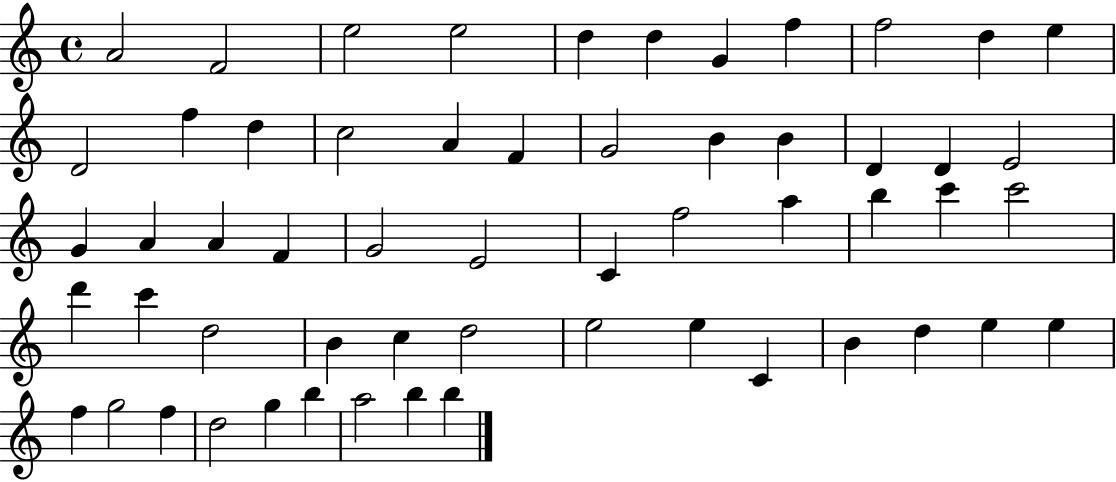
{
  \clef treble
  \time 4/4
  \defaultTimeSignature
  \key c \major
  a'2 f'2 | e''2 e''2 | d''4 d''4 g'4 f''4 | f''2 d''4 e''4 | \break d'2 f''4 d''4 | c''2 a'4 f'4 | g'2 b'4 b'4 | d'4 d'4 e'2 | \break g'4 a'4 a'4 f'4 | g'2 e'2 | c'4 f''2 a''4 | b''4 c'''4 c'''2 | \break d'''4 c'''4 d''2 | b'4 c''4 d''2 | e''2 e''4 c'4 | b'4 d''4 e''4 e''4 | \break f''4 g''2 f''4 | d''2 g''4 b''4 | a''2 b''4 b''4 | \bar "|."
}